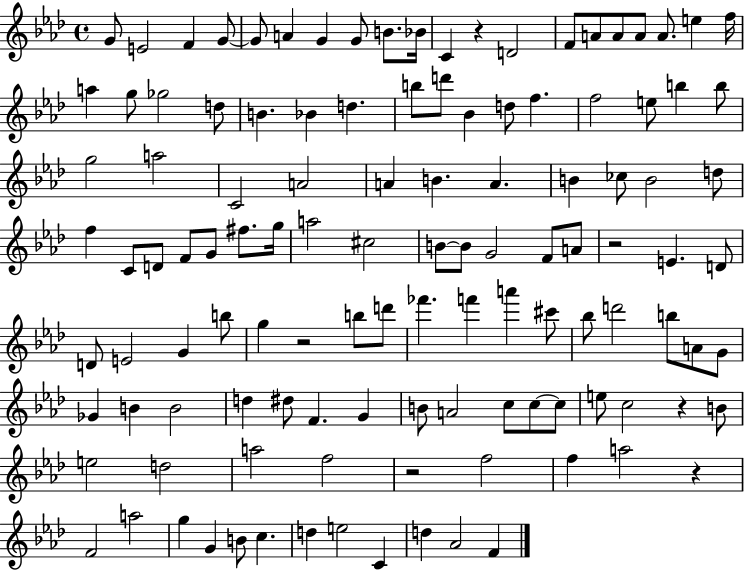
G4/e E4/h F4/q G4/e G4/e A4/q G4/q G4/e B4/e. Bb4/s C4/q R/q D4/h F4/e A4/e A4/e A4/e A4/e. E5/q F5/s A5/q G5/e Gb5/h D5/e B4/q. Bb4/q D5/q. B5/e D6/e Bb4/q D5/e F5/q. F5/h E5/e B5/q B5/e G5/h A5/h C4/h A4/h A4/q B4/q. A4/q. B4/q Cb5/e B4/h D5/e F5/q C4/e D4/e F4/e G4/e F#5/e. G5/s A5/h C#5/h B4/e B4/e G4/h F4/e A4/e R/h E4/q. D4/e D4/e E4/h G4/q B5/e G5/q R/h B5/e D6/e Fb6/q. F6/q A6/q C#6/e Bb5/e D6/h B5/e A4/e G4/e Gb4/q B4/q B4/h D5/q D#5/e F4/q. G4/q B4/e A4/h C5/e C5/e C5/e E5/e C5/h R/q B4/e E5/h D5/h A5/h F5/h R/h F5/h F5/q A5/h R/q F4/h A5/h G5/q G4/q B4/e C5/q. D5/q E5/h C4/q D5/q Ab4/h F4/q